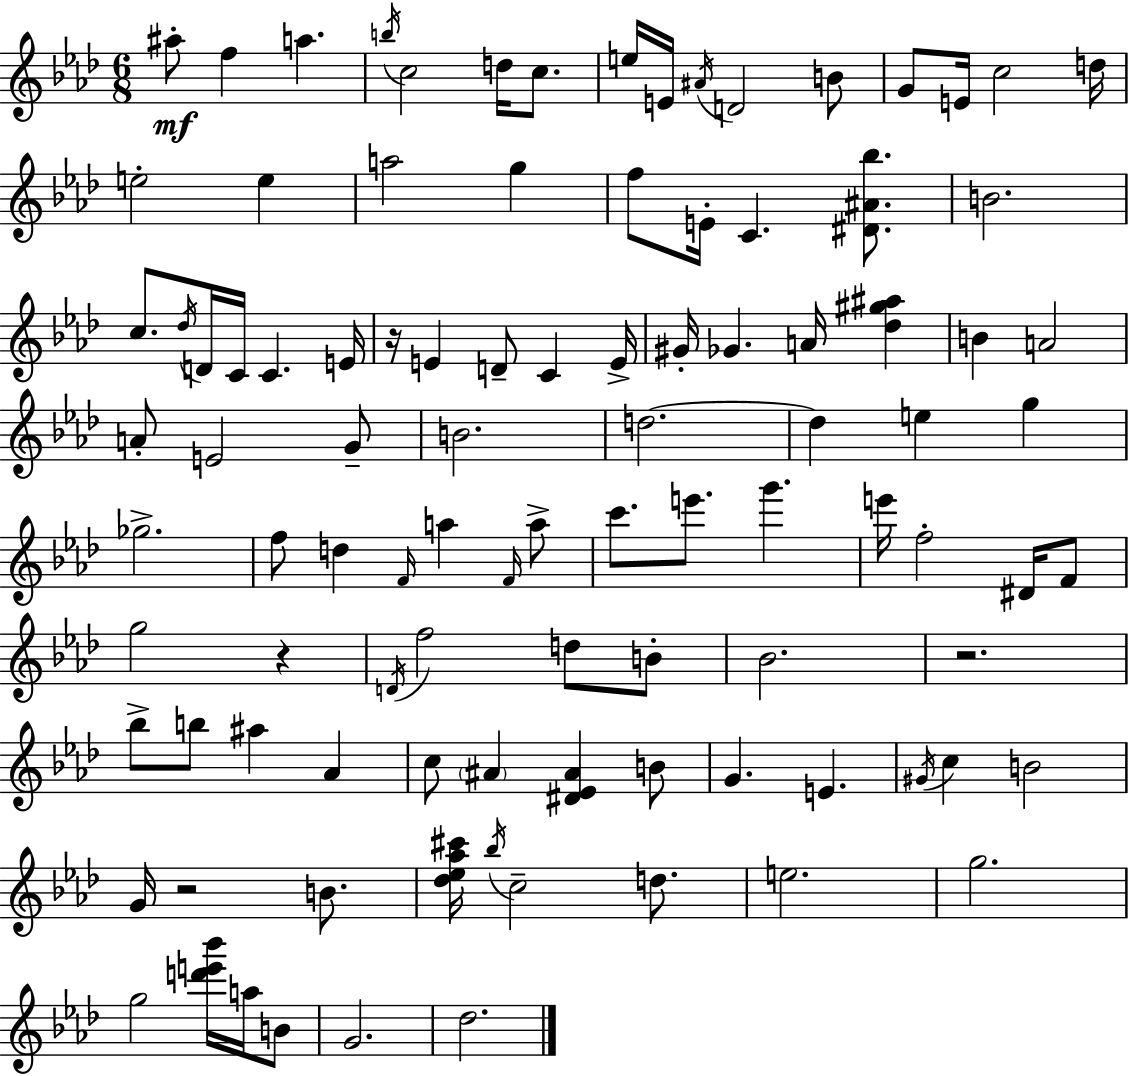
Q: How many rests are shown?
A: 4